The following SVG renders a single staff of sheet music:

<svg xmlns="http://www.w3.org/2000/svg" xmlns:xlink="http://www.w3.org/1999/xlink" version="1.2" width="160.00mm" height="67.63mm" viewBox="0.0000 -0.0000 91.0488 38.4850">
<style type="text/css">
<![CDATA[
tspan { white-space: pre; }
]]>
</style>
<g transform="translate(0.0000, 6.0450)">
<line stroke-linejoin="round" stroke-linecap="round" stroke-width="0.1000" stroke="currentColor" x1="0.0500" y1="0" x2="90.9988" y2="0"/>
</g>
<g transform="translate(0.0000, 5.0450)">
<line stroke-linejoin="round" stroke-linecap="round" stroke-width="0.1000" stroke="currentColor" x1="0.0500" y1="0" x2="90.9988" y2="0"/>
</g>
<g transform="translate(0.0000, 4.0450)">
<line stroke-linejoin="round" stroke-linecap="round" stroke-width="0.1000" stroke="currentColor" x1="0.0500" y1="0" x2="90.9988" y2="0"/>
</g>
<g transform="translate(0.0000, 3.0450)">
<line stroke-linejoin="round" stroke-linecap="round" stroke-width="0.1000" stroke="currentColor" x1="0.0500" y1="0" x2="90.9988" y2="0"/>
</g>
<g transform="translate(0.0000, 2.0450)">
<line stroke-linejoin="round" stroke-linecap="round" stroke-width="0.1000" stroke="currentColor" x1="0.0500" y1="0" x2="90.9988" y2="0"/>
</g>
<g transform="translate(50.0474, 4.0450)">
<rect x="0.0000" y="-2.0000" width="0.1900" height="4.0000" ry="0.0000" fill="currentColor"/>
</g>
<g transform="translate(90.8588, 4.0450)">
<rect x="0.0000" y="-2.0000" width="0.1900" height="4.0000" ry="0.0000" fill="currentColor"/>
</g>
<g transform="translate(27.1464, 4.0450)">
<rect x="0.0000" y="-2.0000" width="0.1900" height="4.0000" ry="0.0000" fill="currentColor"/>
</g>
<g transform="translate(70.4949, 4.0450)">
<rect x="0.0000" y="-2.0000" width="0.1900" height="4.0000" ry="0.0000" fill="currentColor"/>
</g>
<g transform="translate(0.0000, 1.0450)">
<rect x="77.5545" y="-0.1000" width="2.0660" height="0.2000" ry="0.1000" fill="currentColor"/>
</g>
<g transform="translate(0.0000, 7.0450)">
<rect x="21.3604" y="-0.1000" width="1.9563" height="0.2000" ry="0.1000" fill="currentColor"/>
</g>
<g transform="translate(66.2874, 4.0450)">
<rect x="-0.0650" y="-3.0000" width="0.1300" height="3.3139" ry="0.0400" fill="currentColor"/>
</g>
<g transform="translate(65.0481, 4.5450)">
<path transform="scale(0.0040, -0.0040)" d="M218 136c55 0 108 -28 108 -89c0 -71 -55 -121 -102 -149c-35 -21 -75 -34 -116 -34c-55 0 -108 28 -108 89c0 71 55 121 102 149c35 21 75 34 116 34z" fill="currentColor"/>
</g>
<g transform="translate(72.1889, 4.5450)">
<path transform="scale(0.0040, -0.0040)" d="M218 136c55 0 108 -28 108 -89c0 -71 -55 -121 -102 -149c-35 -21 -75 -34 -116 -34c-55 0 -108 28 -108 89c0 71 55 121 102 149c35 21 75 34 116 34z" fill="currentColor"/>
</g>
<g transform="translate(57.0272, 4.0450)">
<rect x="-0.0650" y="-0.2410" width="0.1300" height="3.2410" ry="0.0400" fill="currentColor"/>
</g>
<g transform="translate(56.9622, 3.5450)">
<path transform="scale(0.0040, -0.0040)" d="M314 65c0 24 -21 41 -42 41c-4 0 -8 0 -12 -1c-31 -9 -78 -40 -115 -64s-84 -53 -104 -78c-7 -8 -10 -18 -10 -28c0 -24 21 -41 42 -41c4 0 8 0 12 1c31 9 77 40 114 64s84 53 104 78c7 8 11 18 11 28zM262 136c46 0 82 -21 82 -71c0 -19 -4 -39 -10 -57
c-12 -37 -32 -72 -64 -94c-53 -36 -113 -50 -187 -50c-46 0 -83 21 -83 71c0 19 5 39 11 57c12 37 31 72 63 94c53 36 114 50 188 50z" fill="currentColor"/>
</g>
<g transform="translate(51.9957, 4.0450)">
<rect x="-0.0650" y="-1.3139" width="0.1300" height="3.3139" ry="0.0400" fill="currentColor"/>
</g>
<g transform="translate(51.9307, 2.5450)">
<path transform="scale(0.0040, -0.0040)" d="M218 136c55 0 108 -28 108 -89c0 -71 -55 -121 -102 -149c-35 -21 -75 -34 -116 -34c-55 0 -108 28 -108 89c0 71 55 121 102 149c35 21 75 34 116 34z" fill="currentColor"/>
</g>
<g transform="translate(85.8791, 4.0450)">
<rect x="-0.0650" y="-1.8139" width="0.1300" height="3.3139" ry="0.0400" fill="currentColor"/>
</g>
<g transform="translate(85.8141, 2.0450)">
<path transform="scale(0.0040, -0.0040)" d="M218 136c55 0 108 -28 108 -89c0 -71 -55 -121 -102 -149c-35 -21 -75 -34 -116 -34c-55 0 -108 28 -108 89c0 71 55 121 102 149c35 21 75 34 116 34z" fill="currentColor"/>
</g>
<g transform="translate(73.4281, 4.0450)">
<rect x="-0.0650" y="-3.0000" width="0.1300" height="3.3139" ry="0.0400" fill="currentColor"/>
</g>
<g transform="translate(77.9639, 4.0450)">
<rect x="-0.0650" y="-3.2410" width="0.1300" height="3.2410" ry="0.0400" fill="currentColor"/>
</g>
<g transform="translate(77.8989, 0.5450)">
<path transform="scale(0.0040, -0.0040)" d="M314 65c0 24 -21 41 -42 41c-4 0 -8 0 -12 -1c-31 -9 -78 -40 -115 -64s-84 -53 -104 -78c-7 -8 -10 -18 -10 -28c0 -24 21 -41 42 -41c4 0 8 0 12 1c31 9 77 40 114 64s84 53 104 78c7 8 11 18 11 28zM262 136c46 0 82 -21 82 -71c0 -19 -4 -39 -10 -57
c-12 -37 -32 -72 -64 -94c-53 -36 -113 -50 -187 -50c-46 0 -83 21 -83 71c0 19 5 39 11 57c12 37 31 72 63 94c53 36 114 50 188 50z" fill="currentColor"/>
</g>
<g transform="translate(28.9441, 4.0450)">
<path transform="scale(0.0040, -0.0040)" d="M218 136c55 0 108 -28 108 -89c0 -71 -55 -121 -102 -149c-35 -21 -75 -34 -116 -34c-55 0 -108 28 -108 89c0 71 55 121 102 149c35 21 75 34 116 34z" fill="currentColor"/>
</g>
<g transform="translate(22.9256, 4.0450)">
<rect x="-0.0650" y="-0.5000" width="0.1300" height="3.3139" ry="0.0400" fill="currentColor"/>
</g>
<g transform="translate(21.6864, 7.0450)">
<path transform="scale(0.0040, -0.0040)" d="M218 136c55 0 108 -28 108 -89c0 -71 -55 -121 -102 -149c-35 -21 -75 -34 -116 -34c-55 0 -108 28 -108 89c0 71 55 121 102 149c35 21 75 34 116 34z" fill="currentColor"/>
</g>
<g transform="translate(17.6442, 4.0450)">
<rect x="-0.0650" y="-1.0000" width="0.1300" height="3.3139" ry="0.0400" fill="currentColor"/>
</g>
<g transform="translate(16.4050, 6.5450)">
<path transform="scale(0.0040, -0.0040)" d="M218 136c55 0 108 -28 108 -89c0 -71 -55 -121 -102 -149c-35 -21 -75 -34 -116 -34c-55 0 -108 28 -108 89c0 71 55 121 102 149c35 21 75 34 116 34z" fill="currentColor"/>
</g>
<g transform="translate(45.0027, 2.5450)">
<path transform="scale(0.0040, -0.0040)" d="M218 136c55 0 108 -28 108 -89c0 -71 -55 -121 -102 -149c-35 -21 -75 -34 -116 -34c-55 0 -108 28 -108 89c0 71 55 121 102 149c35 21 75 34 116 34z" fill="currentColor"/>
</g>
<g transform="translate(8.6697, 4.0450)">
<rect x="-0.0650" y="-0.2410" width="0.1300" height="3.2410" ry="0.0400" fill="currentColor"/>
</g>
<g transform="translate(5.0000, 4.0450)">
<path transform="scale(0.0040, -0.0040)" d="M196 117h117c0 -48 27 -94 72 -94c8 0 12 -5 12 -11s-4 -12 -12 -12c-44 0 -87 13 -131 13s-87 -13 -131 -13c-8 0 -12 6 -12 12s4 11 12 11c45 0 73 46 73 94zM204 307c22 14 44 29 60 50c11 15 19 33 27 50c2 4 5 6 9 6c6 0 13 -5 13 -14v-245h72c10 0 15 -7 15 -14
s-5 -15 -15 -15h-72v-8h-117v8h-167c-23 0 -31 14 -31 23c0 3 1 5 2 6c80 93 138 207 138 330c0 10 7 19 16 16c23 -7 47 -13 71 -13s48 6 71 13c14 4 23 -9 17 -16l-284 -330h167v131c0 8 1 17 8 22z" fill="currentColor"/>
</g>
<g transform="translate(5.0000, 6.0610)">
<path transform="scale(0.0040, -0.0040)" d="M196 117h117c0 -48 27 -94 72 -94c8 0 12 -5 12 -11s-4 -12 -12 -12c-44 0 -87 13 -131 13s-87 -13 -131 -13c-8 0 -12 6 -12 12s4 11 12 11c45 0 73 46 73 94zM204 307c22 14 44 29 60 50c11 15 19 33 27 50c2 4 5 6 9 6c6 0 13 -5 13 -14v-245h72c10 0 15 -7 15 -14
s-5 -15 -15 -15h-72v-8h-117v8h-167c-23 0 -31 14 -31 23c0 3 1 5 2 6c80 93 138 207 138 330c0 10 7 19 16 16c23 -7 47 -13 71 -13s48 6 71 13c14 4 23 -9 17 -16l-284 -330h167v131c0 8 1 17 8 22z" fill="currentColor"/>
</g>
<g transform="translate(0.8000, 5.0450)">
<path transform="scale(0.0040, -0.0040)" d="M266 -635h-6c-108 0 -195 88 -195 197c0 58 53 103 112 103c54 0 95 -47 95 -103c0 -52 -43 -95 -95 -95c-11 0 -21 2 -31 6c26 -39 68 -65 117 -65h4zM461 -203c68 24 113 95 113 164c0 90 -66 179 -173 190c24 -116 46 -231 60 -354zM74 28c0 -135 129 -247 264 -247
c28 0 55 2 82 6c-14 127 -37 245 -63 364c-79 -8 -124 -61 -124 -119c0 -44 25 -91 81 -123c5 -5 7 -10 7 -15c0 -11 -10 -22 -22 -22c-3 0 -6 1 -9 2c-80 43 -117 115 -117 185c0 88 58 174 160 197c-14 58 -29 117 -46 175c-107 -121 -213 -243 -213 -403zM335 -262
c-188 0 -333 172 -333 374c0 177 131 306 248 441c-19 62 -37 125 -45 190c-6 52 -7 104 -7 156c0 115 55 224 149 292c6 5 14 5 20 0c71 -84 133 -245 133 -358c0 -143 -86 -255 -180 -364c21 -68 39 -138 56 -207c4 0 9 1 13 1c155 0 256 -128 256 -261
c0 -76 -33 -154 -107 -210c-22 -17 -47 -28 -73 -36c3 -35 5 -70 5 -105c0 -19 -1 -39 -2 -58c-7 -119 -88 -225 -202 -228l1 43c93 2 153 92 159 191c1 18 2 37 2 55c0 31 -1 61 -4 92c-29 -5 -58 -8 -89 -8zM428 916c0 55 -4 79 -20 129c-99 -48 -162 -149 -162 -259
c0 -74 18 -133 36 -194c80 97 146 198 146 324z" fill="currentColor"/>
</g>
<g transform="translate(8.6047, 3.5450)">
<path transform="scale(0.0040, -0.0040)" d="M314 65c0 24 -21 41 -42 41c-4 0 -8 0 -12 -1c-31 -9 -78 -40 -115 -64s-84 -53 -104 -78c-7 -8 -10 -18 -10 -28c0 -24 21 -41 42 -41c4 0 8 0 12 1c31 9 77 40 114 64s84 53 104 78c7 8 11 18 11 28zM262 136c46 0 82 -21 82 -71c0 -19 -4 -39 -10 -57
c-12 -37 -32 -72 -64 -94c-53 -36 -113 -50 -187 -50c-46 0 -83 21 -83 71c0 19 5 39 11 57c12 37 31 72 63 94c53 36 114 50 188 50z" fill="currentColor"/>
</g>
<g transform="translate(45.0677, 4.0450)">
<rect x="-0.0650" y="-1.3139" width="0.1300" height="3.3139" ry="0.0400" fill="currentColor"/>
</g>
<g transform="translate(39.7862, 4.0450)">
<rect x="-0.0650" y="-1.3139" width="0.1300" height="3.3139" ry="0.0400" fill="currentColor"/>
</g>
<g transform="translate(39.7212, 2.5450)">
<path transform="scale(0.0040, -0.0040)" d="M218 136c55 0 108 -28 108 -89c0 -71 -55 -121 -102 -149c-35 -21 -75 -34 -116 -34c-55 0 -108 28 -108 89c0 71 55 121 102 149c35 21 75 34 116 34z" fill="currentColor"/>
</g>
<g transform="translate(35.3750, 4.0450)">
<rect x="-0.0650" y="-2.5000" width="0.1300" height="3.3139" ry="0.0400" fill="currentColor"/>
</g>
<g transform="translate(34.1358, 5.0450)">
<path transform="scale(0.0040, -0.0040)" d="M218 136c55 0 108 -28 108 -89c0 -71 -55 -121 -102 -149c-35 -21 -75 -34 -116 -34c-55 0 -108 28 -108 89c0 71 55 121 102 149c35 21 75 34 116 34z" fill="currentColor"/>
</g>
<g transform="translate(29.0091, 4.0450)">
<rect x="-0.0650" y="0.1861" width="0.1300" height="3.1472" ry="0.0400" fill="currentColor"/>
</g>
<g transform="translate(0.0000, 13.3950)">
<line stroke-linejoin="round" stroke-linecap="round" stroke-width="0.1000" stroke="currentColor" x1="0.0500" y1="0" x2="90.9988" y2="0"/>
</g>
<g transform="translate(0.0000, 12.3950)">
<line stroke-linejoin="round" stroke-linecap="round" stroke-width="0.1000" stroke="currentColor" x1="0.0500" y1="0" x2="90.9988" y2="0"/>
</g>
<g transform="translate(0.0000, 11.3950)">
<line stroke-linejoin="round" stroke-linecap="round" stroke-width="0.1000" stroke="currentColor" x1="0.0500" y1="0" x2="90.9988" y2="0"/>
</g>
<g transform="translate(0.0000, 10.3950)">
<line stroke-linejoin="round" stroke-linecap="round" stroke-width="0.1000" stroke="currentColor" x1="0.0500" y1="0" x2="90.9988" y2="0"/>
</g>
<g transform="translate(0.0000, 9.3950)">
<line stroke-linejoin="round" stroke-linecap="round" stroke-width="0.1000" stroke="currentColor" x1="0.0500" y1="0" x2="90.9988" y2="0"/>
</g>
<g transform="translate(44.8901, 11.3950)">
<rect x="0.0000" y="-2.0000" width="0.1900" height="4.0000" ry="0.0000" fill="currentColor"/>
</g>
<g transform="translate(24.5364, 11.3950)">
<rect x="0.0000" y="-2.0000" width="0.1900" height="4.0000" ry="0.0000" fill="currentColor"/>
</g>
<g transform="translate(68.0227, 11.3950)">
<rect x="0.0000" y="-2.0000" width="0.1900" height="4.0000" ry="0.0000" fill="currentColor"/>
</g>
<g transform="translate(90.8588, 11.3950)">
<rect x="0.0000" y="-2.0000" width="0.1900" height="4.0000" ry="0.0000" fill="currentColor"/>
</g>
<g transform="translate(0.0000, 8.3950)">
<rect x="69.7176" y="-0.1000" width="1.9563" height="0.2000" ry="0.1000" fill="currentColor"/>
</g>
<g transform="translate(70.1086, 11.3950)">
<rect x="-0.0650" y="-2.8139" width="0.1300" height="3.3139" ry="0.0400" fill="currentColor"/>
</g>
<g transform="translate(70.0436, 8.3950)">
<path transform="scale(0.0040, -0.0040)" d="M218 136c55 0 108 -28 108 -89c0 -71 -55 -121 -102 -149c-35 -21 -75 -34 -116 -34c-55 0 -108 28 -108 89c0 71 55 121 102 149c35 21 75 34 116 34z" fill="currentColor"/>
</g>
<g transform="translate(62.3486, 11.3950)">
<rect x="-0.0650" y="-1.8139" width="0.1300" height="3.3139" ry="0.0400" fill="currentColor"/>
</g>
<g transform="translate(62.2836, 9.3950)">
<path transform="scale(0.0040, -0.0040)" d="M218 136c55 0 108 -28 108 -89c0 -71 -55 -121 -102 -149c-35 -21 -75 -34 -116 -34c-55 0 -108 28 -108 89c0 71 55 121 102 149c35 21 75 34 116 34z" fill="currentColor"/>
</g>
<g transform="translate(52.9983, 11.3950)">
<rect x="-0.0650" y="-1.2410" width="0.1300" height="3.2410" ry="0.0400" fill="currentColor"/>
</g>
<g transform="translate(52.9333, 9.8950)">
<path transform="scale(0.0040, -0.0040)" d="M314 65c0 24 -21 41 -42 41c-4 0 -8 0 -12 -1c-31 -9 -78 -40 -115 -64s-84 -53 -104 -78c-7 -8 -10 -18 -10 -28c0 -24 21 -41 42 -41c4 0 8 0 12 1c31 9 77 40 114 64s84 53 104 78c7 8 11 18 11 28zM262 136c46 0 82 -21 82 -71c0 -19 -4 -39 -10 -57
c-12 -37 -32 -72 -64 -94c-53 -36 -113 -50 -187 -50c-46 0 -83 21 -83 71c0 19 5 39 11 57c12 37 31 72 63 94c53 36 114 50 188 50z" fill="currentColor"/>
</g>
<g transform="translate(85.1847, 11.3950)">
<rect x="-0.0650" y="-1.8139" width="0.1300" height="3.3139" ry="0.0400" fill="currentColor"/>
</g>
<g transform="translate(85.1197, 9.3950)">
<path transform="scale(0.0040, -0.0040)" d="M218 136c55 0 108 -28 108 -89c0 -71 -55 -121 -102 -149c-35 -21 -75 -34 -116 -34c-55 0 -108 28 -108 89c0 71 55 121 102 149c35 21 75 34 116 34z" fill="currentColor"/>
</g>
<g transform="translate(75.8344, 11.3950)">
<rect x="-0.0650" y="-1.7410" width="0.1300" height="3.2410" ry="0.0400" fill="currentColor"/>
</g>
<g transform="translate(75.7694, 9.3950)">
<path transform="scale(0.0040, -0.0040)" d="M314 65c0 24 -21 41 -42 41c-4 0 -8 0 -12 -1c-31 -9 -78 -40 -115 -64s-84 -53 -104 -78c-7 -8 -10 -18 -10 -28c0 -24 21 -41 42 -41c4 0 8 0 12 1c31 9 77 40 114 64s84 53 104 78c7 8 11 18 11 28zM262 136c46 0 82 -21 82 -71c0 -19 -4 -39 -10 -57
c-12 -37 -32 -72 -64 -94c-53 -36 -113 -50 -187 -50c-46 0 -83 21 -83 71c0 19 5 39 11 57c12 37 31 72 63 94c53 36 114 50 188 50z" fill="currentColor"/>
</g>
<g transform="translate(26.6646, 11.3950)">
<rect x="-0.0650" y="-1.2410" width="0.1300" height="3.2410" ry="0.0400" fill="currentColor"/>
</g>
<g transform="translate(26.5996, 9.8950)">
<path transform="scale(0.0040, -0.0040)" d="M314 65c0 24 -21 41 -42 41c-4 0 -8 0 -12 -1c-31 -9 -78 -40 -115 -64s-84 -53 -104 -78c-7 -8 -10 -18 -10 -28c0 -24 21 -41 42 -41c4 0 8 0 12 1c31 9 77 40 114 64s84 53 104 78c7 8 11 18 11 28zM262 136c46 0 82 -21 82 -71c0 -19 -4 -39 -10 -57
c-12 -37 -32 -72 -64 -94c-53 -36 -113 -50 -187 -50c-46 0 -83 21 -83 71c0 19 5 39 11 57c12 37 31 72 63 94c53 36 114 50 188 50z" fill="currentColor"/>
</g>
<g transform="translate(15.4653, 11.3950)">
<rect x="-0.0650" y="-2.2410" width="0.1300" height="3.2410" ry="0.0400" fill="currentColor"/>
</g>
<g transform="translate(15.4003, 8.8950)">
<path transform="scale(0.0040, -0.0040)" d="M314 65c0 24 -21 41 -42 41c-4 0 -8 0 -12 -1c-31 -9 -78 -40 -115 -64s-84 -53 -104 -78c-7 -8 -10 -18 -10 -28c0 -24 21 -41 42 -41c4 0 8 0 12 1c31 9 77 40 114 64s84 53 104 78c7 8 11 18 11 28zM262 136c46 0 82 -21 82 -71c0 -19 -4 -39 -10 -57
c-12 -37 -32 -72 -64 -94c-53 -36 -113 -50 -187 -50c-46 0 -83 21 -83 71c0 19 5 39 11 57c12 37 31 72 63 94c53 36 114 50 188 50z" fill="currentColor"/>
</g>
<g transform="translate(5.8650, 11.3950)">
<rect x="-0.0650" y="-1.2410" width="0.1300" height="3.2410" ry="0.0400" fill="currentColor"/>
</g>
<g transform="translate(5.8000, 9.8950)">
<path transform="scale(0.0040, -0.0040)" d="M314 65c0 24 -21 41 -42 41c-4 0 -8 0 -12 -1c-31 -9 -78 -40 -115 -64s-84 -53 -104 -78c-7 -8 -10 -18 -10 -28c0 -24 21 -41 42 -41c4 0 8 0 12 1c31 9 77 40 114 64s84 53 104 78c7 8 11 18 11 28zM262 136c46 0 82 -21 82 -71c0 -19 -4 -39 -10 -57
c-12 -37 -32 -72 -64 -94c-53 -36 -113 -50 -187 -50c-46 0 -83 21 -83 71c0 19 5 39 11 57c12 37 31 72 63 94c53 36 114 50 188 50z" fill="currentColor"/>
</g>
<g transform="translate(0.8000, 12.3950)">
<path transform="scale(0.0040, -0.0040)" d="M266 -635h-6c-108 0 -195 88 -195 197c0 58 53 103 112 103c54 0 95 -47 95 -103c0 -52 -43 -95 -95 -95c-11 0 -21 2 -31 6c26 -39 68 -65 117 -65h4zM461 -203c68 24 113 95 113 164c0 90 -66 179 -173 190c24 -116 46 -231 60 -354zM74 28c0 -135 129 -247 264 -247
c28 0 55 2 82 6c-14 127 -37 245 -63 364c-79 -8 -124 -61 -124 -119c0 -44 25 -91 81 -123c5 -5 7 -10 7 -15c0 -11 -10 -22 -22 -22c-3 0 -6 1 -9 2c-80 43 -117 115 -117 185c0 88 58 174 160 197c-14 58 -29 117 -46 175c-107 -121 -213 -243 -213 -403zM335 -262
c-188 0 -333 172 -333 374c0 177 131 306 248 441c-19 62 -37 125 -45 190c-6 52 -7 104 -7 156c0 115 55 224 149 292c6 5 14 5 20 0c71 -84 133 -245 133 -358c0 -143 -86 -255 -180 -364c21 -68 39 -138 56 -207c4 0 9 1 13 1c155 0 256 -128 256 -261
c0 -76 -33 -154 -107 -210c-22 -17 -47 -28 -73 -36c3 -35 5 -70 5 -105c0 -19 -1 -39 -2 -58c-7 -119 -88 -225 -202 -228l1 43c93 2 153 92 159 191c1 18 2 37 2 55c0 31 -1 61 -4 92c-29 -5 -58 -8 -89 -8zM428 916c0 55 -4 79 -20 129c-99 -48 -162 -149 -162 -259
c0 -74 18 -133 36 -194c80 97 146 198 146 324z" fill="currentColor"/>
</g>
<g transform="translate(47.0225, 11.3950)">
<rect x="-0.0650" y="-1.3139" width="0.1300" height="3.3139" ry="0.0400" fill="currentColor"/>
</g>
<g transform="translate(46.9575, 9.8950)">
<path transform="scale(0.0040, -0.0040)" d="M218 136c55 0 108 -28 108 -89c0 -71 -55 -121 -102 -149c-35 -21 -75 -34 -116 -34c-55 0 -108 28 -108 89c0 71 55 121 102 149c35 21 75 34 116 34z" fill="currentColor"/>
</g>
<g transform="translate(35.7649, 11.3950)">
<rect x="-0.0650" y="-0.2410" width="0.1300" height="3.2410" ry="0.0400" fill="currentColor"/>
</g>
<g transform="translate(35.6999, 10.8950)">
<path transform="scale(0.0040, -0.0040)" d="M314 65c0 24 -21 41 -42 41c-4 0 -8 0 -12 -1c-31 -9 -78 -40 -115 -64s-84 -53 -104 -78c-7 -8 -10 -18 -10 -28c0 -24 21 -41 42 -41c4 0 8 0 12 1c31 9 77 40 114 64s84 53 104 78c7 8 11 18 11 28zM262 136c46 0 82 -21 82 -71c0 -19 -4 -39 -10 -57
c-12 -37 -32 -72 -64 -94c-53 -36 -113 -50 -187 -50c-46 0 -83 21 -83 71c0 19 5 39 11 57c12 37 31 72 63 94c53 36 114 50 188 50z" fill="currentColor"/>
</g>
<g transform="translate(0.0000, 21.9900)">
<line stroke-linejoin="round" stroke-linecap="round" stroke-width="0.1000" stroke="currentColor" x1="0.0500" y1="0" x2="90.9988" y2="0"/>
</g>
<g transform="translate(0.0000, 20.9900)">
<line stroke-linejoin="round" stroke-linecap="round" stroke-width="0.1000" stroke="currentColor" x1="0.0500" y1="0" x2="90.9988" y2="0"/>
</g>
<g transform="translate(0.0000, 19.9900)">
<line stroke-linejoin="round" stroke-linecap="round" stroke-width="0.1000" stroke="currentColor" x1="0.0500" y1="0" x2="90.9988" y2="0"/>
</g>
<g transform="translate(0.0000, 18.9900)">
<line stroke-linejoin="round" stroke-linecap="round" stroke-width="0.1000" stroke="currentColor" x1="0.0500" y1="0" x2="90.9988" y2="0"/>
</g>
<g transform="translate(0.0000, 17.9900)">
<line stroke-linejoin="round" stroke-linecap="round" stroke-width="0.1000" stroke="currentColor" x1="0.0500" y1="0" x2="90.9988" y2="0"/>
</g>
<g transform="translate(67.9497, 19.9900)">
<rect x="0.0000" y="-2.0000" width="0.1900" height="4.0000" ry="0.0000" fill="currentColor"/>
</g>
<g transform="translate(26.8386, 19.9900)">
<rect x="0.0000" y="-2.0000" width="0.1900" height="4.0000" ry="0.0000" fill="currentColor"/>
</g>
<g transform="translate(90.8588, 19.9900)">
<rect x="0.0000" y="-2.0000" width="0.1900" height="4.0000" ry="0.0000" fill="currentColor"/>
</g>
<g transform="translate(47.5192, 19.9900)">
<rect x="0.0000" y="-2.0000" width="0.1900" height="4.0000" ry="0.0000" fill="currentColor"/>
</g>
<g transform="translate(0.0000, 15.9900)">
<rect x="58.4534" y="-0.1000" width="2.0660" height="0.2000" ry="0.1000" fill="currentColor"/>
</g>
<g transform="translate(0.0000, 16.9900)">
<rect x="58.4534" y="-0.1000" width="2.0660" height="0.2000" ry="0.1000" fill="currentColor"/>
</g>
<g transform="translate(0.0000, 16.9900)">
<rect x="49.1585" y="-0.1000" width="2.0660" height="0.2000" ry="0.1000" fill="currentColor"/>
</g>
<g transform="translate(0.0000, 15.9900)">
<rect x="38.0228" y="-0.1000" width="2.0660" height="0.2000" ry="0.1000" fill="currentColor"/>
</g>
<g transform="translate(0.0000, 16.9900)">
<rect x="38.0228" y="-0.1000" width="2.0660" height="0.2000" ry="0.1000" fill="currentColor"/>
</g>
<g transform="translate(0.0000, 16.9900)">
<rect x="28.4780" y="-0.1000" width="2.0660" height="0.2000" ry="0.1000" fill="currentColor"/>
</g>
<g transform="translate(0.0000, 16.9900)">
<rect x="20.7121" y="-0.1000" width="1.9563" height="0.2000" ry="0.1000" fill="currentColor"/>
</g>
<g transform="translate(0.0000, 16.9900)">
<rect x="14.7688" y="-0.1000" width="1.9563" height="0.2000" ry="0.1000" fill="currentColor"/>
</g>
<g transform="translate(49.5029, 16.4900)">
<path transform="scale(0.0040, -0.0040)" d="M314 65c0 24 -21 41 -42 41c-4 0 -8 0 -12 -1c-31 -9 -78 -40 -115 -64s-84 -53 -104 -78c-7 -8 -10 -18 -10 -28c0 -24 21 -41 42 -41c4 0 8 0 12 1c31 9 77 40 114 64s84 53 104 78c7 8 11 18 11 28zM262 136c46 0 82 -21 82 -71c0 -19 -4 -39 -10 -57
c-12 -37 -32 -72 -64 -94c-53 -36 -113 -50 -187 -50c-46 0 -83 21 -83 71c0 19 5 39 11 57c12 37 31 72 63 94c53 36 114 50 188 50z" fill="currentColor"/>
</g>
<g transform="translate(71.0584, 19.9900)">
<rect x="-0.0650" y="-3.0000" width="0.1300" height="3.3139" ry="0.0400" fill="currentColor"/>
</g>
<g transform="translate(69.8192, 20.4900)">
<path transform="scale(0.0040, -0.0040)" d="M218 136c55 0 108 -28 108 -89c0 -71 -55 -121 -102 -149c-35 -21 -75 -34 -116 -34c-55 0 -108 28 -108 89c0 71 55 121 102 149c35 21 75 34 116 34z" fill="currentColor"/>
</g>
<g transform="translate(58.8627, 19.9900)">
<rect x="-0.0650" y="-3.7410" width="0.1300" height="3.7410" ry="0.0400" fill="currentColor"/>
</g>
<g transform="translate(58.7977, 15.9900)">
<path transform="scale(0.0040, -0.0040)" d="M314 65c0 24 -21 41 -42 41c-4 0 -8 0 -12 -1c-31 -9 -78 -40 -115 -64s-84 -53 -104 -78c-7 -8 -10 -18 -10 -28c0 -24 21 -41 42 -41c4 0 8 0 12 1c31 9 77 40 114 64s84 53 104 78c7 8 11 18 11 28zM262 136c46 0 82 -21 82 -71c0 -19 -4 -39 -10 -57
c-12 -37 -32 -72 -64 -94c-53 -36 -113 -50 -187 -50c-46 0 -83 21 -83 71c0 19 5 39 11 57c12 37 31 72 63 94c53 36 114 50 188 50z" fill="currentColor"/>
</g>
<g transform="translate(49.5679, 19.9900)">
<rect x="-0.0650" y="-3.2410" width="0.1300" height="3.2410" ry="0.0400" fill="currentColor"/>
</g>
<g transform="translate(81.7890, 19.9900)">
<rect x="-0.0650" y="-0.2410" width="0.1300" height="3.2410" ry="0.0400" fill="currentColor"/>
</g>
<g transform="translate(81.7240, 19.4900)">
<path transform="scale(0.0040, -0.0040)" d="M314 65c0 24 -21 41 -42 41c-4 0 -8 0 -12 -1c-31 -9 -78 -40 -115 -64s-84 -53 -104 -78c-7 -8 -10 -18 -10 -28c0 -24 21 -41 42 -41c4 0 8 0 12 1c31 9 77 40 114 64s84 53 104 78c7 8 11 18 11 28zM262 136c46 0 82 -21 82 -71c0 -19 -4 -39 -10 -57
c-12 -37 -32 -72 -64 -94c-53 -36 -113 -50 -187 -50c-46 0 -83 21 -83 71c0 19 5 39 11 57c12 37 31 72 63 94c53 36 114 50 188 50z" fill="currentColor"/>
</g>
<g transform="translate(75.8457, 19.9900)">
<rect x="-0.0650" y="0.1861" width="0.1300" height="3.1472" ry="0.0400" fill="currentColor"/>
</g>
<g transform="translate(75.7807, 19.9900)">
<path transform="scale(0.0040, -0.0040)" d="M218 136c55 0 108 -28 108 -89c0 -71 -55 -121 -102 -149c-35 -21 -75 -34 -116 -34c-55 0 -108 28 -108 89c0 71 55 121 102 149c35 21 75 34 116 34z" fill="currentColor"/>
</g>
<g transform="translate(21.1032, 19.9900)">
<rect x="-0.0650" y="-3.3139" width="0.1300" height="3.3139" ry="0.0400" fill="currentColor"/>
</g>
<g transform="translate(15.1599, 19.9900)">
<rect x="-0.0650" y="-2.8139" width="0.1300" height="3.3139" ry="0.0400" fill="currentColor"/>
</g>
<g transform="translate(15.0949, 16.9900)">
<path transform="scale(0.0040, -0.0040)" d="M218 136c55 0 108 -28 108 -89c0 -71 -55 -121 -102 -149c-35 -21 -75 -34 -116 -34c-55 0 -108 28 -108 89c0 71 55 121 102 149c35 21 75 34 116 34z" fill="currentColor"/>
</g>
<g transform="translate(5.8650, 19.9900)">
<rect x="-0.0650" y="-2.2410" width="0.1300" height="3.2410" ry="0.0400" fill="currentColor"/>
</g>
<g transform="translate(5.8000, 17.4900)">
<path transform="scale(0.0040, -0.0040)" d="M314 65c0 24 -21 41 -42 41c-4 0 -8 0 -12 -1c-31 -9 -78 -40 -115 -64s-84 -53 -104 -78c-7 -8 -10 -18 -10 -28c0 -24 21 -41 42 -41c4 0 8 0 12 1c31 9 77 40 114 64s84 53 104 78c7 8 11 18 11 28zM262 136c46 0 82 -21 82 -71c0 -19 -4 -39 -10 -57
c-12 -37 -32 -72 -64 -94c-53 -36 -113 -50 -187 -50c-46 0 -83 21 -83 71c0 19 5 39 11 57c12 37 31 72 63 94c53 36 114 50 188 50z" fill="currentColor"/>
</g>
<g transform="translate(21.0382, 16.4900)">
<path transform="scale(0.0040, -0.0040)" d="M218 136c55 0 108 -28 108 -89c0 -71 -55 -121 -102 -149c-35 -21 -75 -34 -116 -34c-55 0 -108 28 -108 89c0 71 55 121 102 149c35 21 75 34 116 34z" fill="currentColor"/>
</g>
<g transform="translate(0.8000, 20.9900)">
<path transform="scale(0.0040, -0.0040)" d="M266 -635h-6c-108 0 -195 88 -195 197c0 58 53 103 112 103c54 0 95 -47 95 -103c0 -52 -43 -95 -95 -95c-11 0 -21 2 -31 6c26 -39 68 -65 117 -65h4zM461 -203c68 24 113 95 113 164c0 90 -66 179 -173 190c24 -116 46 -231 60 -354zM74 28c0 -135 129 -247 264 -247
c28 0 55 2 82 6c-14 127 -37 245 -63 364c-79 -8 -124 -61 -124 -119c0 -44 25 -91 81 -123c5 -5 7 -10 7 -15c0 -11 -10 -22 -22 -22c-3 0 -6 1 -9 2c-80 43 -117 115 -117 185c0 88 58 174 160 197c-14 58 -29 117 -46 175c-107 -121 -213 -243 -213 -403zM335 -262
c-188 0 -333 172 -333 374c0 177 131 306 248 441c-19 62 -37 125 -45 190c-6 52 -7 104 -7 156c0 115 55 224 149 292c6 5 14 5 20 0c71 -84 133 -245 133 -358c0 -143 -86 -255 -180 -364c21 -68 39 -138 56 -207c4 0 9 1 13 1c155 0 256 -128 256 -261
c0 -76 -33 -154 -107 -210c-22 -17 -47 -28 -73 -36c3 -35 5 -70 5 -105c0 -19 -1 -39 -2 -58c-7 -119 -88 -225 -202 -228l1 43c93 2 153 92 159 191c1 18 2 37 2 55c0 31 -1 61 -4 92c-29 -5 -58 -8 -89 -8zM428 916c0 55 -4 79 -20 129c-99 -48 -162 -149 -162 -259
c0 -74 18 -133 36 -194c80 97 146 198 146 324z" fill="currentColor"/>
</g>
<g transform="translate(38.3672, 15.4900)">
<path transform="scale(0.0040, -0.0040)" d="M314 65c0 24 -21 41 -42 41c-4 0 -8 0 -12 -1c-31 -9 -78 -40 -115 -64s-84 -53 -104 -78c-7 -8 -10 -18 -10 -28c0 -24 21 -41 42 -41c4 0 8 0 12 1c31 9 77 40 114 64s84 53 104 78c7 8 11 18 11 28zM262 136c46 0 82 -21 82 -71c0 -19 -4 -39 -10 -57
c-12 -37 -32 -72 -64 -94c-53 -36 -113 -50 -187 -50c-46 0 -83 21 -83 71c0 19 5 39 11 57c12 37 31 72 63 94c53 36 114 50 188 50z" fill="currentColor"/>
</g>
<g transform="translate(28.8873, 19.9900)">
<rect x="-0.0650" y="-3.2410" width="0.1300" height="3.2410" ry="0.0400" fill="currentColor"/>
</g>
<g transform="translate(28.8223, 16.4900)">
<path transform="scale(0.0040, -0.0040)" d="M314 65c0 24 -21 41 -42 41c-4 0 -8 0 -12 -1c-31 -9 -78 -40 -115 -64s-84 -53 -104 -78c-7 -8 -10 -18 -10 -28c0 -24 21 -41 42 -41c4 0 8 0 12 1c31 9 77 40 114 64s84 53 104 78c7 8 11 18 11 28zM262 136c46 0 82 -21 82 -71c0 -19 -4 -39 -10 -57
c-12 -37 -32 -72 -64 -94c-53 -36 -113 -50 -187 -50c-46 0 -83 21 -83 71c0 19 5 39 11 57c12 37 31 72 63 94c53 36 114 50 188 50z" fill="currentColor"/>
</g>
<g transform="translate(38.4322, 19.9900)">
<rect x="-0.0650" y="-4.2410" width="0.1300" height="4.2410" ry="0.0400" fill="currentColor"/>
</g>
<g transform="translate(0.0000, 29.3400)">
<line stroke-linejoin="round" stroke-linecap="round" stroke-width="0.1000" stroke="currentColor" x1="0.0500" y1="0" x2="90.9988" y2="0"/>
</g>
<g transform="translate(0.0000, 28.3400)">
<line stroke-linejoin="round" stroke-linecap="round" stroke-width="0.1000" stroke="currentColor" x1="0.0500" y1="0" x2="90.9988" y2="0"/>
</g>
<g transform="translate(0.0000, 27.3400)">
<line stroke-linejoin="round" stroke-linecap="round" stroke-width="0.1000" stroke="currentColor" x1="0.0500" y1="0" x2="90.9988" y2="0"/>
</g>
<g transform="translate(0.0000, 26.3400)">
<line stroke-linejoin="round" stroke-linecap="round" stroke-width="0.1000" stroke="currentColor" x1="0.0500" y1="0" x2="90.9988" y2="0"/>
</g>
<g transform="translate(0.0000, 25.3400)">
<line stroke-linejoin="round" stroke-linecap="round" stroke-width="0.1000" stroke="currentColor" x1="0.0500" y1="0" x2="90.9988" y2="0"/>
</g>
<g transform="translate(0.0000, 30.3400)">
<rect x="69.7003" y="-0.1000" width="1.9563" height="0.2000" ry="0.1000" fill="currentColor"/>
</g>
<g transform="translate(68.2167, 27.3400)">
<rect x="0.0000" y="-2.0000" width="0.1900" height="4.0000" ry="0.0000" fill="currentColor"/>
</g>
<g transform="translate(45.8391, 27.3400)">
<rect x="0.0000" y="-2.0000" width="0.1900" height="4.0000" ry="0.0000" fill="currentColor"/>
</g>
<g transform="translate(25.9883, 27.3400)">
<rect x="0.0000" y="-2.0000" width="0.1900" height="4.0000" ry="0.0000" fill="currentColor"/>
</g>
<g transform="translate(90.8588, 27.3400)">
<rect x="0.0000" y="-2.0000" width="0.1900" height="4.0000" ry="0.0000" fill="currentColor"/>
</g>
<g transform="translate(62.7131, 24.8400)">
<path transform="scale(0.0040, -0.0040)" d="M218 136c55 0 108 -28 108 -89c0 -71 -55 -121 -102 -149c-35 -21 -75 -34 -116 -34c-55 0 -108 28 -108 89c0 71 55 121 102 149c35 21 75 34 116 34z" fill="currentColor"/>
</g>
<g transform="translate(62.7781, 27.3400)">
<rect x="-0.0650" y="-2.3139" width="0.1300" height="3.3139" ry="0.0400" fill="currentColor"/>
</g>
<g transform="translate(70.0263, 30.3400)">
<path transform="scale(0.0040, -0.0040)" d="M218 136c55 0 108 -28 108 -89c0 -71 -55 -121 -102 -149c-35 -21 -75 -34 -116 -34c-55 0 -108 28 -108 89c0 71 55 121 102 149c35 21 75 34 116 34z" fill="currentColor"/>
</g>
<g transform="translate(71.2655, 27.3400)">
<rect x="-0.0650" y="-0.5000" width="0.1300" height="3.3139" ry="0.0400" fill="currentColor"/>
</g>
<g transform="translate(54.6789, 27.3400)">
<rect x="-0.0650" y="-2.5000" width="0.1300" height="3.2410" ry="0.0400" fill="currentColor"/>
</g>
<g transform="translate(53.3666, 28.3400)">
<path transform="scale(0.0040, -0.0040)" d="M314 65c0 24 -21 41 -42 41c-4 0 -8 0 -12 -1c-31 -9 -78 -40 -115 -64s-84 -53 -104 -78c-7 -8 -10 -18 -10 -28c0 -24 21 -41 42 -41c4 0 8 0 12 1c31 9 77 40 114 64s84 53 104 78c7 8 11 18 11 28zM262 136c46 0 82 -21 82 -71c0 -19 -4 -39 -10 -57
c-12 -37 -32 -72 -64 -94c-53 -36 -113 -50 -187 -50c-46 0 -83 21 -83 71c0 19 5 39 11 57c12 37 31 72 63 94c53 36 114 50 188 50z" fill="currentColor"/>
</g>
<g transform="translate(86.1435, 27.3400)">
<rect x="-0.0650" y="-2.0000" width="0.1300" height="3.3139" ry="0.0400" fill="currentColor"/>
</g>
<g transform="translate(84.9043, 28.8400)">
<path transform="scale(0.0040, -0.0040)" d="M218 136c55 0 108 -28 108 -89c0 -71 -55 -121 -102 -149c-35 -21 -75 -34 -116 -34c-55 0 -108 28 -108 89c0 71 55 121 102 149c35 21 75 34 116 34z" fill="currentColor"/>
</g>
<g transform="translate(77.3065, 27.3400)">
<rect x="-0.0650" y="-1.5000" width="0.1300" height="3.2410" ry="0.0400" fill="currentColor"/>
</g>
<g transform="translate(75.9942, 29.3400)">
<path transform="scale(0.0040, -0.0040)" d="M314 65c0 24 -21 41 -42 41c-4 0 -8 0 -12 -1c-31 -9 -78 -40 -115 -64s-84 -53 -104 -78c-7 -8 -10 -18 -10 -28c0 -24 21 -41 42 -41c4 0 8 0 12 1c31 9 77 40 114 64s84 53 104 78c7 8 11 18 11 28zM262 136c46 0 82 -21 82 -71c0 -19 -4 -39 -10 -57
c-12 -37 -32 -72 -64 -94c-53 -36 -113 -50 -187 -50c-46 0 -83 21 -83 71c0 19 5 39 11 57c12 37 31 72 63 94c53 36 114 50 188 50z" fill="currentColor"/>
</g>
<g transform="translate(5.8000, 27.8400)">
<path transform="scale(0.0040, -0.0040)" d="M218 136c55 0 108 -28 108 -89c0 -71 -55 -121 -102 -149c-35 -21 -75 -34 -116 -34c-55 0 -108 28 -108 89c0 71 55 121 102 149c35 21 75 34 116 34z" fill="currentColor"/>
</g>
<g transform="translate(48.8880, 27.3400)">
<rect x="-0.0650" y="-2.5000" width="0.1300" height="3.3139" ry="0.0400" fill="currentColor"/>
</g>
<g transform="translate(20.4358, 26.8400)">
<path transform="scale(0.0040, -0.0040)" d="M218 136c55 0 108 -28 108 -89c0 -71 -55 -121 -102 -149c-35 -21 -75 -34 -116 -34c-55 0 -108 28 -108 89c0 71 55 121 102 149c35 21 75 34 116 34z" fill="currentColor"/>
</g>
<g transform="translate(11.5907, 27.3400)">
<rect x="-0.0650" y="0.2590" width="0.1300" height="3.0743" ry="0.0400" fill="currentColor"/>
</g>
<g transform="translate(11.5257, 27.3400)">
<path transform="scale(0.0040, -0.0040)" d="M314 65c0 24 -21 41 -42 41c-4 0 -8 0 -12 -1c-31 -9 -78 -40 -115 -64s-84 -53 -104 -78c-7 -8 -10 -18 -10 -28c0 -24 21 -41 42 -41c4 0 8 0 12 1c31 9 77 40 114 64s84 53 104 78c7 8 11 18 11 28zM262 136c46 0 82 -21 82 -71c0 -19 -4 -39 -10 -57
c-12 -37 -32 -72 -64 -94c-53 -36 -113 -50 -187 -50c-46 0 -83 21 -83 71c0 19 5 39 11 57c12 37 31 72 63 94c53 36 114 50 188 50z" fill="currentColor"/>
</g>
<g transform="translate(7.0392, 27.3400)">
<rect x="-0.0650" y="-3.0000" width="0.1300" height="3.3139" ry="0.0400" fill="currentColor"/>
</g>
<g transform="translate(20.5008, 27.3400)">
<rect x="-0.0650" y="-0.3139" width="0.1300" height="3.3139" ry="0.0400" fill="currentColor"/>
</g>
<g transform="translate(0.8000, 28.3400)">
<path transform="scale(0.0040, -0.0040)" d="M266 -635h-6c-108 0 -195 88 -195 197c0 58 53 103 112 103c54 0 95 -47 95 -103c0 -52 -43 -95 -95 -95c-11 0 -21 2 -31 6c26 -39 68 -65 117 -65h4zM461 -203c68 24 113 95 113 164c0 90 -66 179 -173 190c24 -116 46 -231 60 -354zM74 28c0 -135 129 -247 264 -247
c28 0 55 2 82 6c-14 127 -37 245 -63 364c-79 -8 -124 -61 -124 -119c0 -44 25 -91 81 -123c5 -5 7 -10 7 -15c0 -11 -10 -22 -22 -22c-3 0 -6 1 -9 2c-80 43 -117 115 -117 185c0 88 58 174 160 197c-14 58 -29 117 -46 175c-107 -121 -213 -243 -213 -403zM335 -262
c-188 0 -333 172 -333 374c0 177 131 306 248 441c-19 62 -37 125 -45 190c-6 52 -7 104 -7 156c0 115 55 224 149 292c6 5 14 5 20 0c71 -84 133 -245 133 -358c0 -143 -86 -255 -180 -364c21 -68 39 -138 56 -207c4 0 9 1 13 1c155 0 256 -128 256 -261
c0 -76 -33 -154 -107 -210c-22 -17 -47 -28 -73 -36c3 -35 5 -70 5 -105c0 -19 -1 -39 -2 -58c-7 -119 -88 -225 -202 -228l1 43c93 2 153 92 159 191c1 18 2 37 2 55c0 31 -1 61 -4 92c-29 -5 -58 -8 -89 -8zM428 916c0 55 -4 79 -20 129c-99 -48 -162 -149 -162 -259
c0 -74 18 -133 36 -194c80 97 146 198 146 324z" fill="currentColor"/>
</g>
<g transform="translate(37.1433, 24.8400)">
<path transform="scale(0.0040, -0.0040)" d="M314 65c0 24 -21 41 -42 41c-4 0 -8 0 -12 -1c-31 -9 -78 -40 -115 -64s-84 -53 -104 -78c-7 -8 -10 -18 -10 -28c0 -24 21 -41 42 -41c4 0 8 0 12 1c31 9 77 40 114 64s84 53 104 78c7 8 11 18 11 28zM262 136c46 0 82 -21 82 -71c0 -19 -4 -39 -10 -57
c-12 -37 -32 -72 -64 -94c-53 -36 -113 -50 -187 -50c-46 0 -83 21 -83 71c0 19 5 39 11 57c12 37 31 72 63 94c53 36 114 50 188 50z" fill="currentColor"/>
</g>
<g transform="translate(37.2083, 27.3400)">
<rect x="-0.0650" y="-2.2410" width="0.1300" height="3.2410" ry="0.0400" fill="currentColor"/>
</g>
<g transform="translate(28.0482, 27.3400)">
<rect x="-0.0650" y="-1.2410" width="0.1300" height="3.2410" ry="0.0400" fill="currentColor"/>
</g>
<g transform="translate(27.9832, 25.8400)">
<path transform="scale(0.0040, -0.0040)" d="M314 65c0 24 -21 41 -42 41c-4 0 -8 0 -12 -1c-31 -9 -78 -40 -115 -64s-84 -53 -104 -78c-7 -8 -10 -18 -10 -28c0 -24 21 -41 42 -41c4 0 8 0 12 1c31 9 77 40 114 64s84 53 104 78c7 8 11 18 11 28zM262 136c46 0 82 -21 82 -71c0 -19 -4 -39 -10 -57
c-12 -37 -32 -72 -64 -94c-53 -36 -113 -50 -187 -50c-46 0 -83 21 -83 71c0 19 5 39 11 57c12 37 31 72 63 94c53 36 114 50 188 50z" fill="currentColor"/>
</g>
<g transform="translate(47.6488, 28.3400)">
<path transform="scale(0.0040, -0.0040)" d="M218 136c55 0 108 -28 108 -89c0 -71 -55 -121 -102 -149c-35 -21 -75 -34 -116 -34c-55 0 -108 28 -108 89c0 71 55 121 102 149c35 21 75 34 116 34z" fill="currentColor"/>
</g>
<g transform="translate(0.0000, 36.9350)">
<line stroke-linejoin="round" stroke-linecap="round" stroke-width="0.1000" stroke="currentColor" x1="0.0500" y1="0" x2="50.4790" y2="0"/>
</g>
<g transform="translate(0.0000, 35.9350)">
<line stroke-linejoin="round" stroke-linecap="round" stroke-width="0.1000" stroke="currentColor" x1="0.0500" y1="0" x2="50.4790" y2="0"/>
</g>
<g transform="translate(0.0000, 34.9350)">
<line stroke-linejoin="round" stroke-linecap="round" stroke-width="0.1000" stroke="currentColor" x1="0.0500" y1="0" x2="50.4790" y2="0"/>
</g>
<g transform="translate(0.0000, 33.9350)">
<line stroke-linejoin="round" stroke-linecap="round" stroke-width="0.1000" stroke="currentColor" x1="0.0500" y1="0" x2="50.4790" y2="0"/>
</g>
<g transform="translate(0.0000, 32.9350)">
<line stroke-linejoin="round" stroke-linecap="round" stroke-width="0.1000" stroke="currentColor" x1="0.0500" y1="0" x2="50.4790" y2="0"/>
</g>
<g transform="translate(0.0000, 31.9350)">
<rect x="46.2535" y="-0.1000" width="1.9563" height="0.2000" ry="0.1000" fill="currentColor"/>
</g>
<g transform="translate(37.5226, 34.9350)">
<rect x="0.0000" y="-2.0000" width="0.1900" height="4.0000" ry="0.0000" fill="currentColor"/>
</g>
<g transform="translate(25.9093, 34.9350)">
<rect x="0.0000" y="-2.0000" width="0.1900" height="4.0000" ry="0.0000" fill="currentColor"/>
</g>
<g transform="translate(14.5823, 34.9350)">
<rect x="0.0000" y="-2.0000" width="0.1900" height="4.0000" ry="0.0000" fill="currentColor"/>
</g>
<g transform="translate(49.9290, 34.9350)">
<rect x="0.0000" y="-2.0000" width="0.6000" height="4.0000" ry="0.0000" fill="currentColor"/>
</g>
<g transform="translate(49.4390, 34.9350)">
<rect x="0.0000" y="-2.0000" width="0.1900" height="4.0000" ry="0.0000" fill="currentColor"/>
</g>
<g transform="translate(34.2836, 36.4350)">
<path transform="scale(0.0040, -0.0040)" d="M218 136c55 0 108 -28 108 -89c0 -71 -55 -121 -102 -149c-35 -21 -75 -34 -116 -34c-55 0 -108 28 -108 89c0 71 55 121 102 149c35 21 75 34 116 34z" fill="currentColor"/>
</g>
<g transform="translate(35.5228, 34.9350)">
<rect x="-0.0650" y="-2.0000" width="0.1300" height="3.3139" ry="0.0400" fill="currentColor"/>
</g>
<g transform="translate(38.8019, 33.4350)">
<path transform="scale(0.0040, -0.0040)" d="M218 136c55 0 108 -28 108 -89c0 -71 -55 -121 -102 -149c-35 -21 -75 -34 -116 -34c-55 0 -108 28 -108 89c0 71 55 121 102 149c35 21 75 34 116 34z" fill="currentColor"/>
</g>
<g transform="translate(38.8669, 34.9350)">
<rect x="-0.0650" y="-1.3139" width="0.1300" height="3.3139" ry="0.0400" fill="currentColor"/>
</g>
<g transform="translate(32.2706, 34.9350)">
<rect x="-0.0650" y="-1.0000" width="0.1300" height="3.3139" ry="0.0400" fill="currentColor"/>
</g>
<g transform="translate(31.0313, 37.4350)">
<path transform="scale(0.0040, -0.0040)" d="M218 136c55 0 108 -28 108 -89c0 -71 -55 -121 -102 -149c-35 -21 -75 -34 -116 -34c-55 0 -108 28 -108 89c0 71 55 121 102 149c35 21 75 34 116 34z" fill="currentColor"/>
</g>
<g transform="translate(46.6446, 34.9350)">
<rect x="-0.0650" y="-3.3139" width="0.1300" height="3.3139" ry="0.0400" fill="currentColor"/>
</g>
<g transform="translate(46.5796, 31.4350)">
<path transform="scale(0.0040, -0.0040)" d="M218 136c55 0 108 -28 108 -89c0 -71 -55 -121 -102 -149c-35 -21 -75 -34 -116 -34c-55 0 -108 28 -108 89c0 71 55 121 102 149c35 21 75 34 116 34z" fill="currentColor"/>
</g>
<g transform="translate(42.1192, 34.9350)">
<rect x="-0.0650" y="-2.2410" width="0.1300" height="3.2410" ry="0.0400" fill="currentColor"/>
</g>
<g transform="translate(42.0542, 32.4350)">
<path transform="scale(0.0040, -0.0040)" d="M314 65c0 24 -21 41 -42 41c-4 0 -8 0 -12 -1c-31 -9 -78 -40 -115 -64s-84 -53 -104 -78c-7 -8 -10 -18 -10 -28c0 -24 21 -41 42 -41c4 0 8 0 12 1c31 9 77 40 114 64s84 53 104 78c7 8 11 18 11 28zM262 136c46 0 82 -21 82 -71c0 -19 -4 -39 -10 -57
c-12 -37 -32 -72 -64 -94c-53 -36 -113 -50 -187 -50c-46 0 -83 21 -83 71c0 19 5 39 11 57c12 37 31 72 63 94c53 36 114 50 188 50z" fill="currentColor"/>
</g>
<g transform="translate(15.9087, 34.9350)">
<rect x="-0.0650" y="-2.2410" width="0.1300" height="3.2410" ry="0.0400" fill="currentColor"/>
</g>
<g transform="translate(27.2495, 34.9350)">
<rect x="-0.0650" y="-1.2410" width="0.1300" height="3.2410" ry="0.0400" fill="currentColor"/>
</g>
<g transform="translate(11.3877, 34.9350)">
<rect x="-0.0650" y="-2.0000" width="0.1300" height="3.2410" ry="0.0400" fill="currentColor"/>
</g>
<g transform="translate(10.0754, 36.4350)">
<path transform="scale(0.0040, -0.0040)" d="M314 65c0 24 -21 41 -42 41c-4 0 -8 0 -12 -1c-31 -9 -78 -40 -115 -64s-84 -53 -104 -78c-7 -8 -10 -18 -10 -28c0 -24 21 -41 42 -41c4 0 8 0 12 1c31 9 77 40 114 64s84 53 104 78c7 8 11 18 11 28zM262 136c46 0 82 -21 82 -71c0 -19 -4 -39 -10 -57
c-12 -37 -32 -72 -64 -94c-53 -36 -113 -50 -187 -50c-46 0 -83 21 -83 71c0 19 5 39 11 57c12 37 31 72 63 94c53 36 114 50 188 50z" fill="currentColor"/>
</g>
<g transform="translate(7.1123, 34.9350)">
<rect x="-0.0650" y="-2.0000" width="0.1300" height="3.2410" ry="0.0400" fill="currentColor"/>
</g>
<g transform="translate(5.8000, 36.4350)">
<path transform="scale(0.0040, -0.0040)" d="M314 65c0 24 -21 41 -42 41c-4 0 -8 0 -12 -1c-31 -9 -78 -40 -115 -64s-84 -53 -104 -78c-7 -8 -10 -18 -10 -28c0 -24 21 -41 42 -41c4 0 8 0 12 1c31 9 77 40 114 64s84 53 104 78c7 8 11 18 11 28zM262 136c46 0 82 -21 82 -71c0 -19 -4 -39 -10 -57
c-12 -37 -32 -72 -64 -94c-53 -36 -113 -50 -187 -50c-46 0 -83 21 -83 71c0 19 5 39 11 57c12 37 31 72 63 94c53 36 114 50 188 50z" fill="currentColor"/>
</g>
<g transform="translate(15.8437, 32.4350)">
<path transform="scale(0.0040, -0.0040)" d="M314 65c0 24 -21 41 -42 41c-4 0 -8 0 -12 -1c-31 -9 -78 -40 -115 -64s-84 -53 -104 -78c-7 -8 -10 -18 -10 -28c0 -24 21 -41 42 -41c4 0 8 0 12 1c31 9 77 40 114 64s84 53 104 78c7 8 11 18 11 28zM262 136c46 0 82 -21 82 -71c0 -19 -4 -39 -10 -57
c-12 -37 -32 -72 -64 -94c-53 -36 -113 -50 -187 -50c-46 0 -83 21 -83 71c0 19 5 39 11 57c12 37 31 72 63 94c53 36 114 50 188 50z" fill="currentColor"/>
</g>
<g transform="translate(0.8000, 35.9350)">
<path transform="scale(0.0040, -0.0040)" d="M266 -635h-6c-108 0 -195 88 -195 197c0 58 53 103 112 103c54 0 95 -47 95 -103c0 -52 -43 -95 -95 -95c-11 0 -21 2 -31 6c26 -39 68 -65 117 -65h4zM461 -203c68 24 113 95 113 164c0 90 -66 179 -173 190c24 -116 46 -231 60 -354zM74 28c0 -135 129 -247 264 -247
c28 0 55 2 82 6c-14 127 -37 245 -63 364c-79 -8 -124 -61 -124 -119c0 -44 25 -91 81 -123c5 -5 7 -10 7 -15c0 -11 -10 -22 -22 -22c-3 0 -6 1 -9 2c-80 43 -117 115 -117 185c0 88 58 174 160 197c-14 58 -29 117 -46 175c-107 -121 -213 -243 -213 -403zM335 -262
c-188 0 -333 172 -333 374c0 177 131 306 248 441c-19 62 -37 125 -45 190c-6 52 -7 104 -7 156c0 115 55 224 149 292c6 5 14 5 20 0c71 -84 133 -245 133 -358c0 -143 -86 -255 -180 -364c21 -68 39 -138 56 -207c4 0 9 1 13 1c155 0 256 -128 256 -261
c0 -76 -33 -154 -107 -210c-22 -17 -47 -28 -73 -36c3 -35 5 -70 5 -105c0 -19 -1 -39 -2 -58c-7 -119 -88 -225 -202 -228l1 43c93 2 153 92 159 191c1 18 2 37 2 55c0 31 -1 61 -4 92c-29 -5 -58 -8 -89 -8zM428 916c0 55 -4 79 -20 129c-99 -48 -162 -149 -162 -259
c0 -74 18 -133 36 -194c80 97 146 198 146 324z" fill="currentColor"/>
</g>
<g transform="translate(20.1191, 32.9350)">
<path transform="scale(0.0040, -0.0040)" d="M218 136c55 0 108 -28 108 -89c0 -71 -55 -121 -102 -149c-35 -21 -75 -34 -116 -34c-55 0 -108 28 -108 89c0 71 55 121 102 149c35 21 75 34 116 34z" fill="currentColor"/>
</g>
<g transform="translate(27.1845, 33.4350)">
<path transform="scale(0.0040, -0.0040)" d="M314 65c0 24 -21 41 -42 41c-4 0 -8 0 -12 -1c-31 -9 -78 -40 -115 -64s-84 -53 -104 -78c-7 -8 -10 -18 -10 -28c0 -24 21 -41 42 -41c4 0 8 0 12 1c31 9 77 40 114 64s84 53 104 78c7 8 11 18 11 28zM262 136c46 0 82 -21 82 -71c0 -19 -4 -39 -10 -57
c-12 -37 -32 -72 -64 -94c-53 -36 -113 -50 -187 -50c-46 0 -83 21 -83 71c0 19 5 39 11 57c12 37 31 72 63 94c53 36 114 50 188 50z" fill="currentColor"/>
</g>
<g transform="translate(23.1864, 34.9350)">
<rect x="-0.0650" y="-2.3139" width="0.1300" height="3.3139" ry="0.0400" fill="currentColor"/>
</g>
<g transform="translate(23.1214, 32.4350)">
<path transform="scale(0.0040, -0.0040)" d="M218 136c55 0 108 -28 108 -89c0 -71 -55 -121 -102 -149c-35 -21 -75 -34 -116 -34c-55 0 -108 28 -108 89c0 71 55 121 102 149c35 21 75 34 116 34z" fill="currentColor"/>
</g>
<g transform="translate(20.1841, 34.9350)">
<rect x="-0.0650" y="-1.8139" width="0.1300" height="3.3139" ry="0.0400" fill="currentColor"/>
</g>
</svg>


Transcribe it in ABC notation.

X:1
T:
M:4/4
L:1/8
K:C
c4 D2 C2 | B2 G2 e2 e2 | e2 c4 A2 | A2 b4 f2 |
e4 g4 | e4 c4 | e2 e4 f2 | a2 f4 f2 |
g4 a2 b2 | b4 d'4 | b4 c'4 | A2 B2 c4 |
A2 B4 c2 | e4 g4 | G2 G4 g2 | C2 E4 F2 |
F4 F4 | g4 f2 g2 | e4 D2 F2 | e2 g4 b2 |]